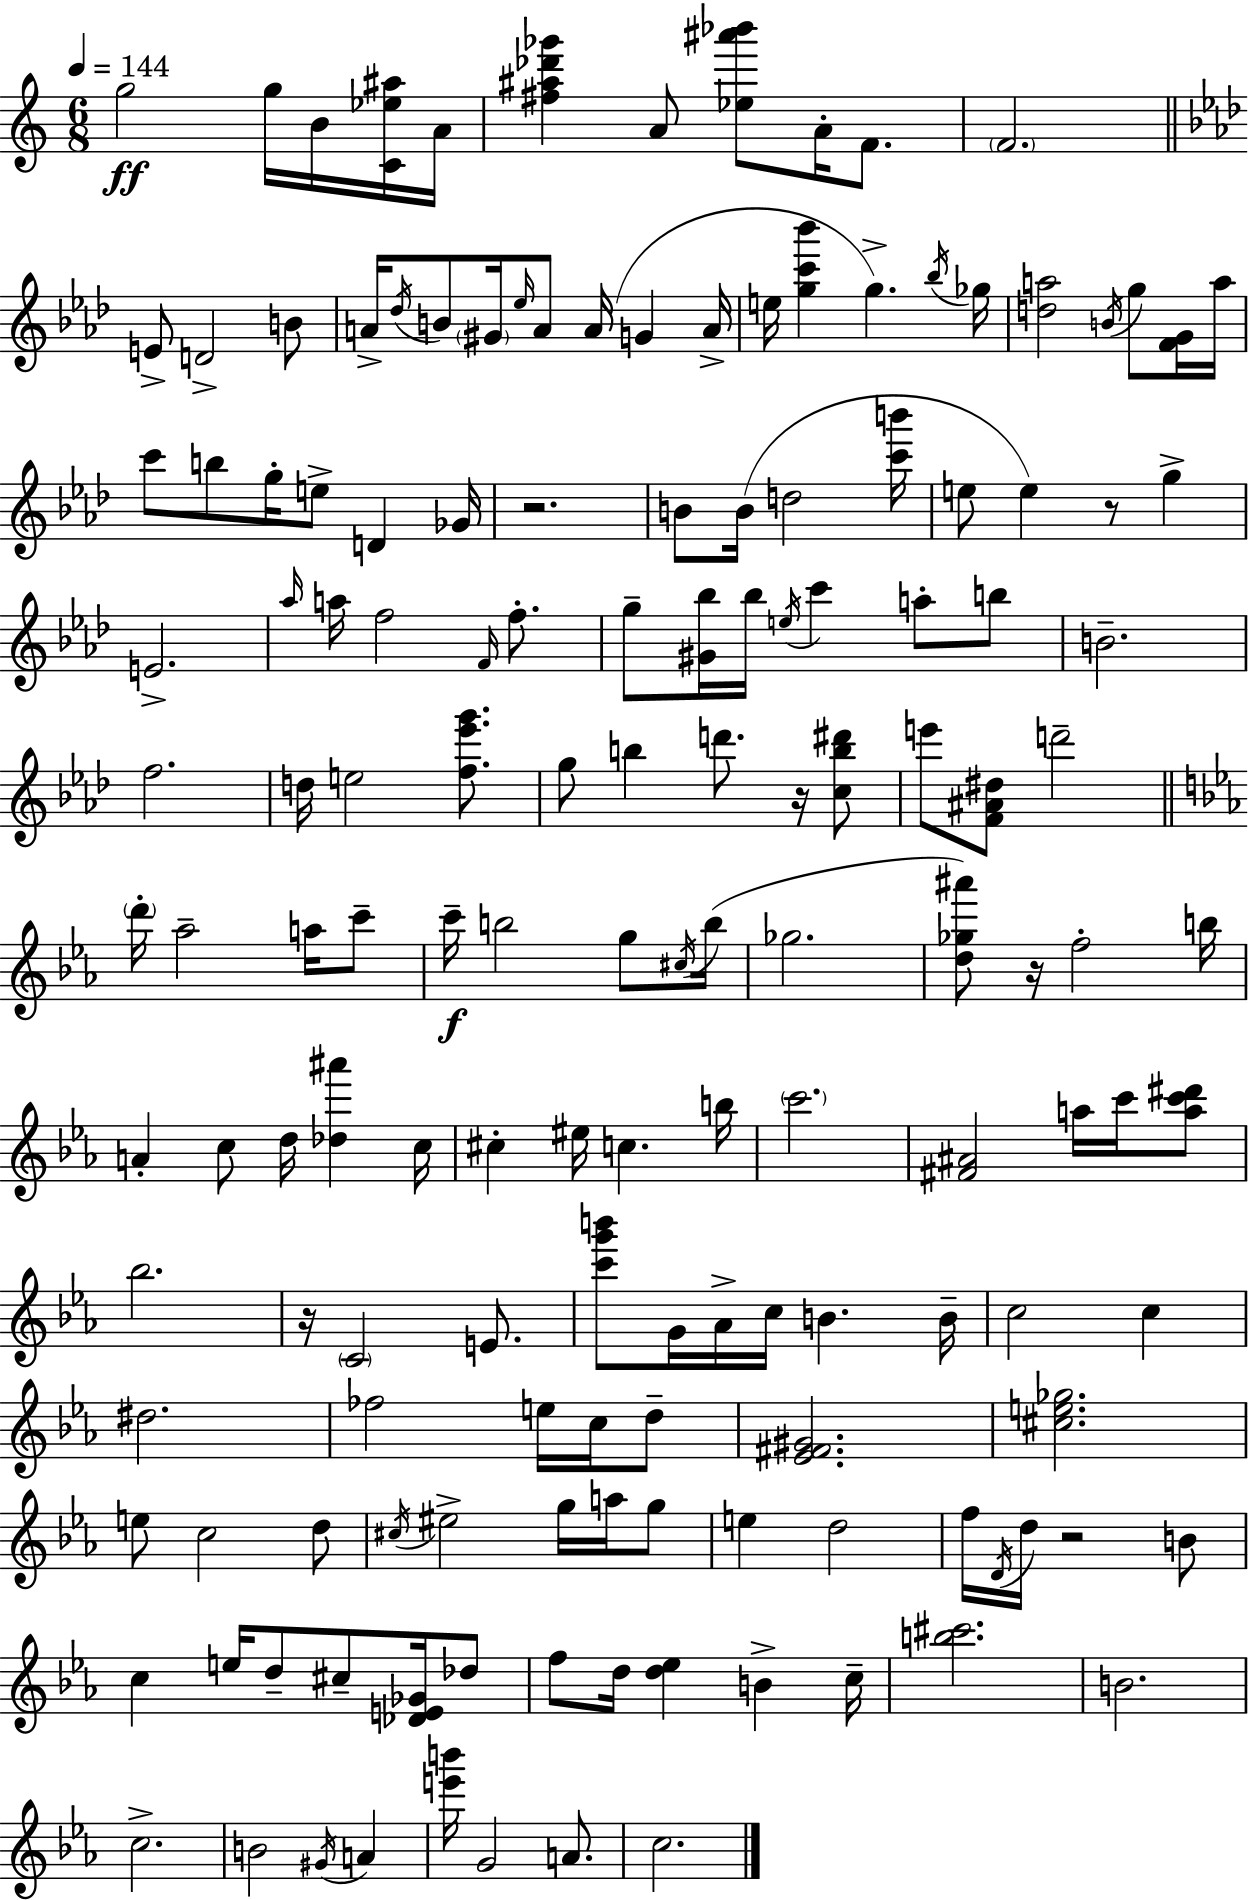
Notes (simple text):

G5/h G5/s B4/s [C4,Eb5,A#5]/s A4/s [F#5,A#5,Db6,Gb6]/q A4/e [Eb5,A#6,Bb6]/e A4/s F4/e. F4/h. E4/e D4/h B4/e A4/s {Db5/s} B4/e G#4/s {Eb5/s} A4/e A4/s G4/q A4/s E5/s [G5,C6,Bb6]/q G5/q. {Bb5/s} Gb5/s [D5,A5]/h {B4/s} G5/e [F4,G4]/s A5/s C6/e B5/e G5/s E5/e D4/q Gb4/s R/h. B4/e B4/s D5/h [C6,B6]/s E5/e E5/q R/e G5/q E4/h. {Ab5/s} A5/s F5/h {F4/s} F5/e. G5/e [G#4,Bb5]/s Bb5/s {E5/s} C6/q A5/e B5/e B4/h. F5/h. D5/s E5/h [F5,Eb6,G6]/e. G5/e B5/q D6/e. R/s [C5,B5,D#6]/e E6/e [F4,A#4,D#5]/e D6/h D6/s Ab5/h A5/s C6/e C6/s B5/h G5/e {C#5/s} B5/s Gb5/h. [D5,Gb5,A#6]/e R/s F5/h B5/s A4/q C5/e D5/s [Db5,A#6]/q C5/s C#5/q E#5/s C5/q. B5/s C6/h. [F#4,A#4]/h A5/s C6/s [A5,C6,D#6]/e Bb5/h. R/s C4/h E4/e. [C6,G6,B6]/e G4/s Ab4/s C5/s B4/q. B4/s C5/h C5/q D#5/h. Fb5/h E5/s C5/s D5/e [Eb4,F#4,G#4]/h. [C#5,E5,Gb5]/h. E5/e C5/h D5/e {C#5/s} E#5/h G5/s A5/s G5/e E5/q D5/h F5/s {D4/s} D5/s R/h B4/e C5/q E5/s D5/e C#5/e [Db4,E4,Gb4]/s Db5/e F5/e D5/s [D5,Eb5]/q B4/q C5/s [B5,C#6]/h. B4/h. C5/h. B4/h {G#4/s} A4/q [E6,B6]/s G4/h A4/e. C5/h.